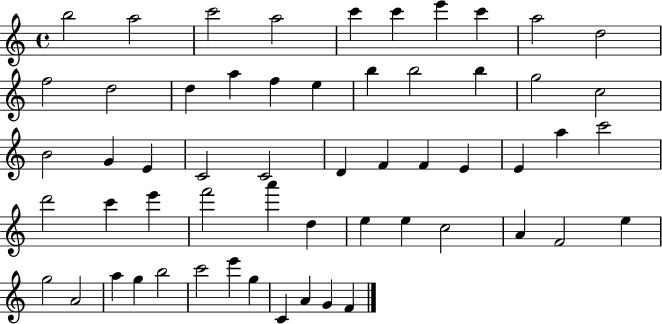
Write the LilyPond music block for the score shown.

{
  \clef treble
  \time 4/4
  \defaultTimeSignature
  \key c \major
  b''2 a''2 | c'''2 a''2 | c'''4 c'''4 e'''4 c'''4 | a''2 d''2 | \break f''2 d''2 | d''4 a''4 f''4 e''4 | b''4 b''2 b''4 | g''2 c''2 | \break b'2 g'4 e'4 | c'2 c'2 | d'4 f'4 f'4 e'4 | e'4 a''4 c'''2 | \break d'''2 c'''4 e'''4 | f'''2 a'''4 d''4 | e''4 e''4 c''2 | a'4 f'2 e''4 | \break g''2 a'2 | a''4 g''4 b''2 | c'''2 e'''4 g''4 | c'4 a'4 g'4 f'4 | \break \bar "|."
}